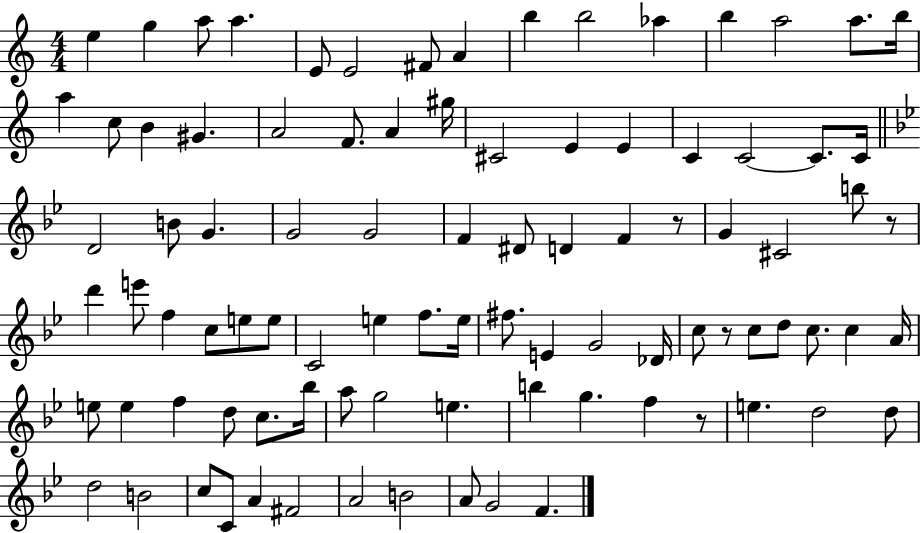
X:1
T:
M:4/4
L:1/8
K:C
e2 g2 a a3 | E E4 ^F A2 | b2 b4 _a2 | b2 a4 a3/2 b/2 |
a2 c B2 ^G3 | A4 F3/2 A2 ^g/2 | ^C4 E2 E2 | C2 C4- C3/2 C/2 ||
K:Gm
D4 =B G3 | G4 G4 | F2 ^D =D2 F2 z | G2 ^C4 =b z |
d'2 =e' f2 c =e =e | C4 =e2 f3/2 =e/2 | ^f3/2 =E2 G4 _D/2 | c z c d c3/2 c2 A/2 |
=e =e2 f2 d c3/2 b/2 | a g4 =e3 | =b2 g3 f2 z | =e3 d4 d |
d4 =B4 | c C A2 ^F4 | A4 =B4 | A G4 F3 |]